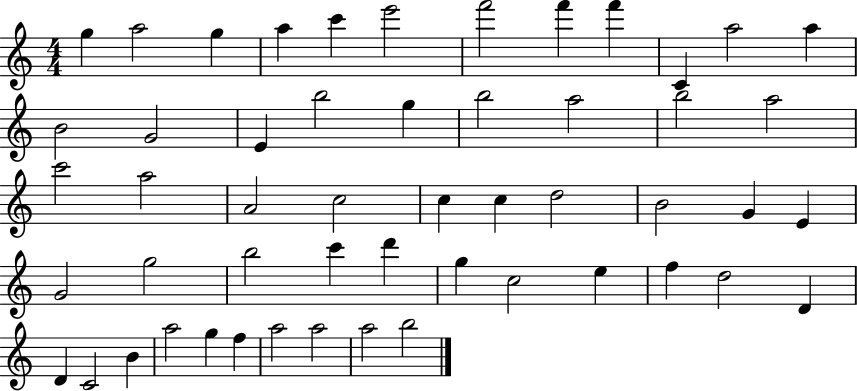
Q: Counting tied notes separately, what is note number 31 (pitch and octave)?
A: E4